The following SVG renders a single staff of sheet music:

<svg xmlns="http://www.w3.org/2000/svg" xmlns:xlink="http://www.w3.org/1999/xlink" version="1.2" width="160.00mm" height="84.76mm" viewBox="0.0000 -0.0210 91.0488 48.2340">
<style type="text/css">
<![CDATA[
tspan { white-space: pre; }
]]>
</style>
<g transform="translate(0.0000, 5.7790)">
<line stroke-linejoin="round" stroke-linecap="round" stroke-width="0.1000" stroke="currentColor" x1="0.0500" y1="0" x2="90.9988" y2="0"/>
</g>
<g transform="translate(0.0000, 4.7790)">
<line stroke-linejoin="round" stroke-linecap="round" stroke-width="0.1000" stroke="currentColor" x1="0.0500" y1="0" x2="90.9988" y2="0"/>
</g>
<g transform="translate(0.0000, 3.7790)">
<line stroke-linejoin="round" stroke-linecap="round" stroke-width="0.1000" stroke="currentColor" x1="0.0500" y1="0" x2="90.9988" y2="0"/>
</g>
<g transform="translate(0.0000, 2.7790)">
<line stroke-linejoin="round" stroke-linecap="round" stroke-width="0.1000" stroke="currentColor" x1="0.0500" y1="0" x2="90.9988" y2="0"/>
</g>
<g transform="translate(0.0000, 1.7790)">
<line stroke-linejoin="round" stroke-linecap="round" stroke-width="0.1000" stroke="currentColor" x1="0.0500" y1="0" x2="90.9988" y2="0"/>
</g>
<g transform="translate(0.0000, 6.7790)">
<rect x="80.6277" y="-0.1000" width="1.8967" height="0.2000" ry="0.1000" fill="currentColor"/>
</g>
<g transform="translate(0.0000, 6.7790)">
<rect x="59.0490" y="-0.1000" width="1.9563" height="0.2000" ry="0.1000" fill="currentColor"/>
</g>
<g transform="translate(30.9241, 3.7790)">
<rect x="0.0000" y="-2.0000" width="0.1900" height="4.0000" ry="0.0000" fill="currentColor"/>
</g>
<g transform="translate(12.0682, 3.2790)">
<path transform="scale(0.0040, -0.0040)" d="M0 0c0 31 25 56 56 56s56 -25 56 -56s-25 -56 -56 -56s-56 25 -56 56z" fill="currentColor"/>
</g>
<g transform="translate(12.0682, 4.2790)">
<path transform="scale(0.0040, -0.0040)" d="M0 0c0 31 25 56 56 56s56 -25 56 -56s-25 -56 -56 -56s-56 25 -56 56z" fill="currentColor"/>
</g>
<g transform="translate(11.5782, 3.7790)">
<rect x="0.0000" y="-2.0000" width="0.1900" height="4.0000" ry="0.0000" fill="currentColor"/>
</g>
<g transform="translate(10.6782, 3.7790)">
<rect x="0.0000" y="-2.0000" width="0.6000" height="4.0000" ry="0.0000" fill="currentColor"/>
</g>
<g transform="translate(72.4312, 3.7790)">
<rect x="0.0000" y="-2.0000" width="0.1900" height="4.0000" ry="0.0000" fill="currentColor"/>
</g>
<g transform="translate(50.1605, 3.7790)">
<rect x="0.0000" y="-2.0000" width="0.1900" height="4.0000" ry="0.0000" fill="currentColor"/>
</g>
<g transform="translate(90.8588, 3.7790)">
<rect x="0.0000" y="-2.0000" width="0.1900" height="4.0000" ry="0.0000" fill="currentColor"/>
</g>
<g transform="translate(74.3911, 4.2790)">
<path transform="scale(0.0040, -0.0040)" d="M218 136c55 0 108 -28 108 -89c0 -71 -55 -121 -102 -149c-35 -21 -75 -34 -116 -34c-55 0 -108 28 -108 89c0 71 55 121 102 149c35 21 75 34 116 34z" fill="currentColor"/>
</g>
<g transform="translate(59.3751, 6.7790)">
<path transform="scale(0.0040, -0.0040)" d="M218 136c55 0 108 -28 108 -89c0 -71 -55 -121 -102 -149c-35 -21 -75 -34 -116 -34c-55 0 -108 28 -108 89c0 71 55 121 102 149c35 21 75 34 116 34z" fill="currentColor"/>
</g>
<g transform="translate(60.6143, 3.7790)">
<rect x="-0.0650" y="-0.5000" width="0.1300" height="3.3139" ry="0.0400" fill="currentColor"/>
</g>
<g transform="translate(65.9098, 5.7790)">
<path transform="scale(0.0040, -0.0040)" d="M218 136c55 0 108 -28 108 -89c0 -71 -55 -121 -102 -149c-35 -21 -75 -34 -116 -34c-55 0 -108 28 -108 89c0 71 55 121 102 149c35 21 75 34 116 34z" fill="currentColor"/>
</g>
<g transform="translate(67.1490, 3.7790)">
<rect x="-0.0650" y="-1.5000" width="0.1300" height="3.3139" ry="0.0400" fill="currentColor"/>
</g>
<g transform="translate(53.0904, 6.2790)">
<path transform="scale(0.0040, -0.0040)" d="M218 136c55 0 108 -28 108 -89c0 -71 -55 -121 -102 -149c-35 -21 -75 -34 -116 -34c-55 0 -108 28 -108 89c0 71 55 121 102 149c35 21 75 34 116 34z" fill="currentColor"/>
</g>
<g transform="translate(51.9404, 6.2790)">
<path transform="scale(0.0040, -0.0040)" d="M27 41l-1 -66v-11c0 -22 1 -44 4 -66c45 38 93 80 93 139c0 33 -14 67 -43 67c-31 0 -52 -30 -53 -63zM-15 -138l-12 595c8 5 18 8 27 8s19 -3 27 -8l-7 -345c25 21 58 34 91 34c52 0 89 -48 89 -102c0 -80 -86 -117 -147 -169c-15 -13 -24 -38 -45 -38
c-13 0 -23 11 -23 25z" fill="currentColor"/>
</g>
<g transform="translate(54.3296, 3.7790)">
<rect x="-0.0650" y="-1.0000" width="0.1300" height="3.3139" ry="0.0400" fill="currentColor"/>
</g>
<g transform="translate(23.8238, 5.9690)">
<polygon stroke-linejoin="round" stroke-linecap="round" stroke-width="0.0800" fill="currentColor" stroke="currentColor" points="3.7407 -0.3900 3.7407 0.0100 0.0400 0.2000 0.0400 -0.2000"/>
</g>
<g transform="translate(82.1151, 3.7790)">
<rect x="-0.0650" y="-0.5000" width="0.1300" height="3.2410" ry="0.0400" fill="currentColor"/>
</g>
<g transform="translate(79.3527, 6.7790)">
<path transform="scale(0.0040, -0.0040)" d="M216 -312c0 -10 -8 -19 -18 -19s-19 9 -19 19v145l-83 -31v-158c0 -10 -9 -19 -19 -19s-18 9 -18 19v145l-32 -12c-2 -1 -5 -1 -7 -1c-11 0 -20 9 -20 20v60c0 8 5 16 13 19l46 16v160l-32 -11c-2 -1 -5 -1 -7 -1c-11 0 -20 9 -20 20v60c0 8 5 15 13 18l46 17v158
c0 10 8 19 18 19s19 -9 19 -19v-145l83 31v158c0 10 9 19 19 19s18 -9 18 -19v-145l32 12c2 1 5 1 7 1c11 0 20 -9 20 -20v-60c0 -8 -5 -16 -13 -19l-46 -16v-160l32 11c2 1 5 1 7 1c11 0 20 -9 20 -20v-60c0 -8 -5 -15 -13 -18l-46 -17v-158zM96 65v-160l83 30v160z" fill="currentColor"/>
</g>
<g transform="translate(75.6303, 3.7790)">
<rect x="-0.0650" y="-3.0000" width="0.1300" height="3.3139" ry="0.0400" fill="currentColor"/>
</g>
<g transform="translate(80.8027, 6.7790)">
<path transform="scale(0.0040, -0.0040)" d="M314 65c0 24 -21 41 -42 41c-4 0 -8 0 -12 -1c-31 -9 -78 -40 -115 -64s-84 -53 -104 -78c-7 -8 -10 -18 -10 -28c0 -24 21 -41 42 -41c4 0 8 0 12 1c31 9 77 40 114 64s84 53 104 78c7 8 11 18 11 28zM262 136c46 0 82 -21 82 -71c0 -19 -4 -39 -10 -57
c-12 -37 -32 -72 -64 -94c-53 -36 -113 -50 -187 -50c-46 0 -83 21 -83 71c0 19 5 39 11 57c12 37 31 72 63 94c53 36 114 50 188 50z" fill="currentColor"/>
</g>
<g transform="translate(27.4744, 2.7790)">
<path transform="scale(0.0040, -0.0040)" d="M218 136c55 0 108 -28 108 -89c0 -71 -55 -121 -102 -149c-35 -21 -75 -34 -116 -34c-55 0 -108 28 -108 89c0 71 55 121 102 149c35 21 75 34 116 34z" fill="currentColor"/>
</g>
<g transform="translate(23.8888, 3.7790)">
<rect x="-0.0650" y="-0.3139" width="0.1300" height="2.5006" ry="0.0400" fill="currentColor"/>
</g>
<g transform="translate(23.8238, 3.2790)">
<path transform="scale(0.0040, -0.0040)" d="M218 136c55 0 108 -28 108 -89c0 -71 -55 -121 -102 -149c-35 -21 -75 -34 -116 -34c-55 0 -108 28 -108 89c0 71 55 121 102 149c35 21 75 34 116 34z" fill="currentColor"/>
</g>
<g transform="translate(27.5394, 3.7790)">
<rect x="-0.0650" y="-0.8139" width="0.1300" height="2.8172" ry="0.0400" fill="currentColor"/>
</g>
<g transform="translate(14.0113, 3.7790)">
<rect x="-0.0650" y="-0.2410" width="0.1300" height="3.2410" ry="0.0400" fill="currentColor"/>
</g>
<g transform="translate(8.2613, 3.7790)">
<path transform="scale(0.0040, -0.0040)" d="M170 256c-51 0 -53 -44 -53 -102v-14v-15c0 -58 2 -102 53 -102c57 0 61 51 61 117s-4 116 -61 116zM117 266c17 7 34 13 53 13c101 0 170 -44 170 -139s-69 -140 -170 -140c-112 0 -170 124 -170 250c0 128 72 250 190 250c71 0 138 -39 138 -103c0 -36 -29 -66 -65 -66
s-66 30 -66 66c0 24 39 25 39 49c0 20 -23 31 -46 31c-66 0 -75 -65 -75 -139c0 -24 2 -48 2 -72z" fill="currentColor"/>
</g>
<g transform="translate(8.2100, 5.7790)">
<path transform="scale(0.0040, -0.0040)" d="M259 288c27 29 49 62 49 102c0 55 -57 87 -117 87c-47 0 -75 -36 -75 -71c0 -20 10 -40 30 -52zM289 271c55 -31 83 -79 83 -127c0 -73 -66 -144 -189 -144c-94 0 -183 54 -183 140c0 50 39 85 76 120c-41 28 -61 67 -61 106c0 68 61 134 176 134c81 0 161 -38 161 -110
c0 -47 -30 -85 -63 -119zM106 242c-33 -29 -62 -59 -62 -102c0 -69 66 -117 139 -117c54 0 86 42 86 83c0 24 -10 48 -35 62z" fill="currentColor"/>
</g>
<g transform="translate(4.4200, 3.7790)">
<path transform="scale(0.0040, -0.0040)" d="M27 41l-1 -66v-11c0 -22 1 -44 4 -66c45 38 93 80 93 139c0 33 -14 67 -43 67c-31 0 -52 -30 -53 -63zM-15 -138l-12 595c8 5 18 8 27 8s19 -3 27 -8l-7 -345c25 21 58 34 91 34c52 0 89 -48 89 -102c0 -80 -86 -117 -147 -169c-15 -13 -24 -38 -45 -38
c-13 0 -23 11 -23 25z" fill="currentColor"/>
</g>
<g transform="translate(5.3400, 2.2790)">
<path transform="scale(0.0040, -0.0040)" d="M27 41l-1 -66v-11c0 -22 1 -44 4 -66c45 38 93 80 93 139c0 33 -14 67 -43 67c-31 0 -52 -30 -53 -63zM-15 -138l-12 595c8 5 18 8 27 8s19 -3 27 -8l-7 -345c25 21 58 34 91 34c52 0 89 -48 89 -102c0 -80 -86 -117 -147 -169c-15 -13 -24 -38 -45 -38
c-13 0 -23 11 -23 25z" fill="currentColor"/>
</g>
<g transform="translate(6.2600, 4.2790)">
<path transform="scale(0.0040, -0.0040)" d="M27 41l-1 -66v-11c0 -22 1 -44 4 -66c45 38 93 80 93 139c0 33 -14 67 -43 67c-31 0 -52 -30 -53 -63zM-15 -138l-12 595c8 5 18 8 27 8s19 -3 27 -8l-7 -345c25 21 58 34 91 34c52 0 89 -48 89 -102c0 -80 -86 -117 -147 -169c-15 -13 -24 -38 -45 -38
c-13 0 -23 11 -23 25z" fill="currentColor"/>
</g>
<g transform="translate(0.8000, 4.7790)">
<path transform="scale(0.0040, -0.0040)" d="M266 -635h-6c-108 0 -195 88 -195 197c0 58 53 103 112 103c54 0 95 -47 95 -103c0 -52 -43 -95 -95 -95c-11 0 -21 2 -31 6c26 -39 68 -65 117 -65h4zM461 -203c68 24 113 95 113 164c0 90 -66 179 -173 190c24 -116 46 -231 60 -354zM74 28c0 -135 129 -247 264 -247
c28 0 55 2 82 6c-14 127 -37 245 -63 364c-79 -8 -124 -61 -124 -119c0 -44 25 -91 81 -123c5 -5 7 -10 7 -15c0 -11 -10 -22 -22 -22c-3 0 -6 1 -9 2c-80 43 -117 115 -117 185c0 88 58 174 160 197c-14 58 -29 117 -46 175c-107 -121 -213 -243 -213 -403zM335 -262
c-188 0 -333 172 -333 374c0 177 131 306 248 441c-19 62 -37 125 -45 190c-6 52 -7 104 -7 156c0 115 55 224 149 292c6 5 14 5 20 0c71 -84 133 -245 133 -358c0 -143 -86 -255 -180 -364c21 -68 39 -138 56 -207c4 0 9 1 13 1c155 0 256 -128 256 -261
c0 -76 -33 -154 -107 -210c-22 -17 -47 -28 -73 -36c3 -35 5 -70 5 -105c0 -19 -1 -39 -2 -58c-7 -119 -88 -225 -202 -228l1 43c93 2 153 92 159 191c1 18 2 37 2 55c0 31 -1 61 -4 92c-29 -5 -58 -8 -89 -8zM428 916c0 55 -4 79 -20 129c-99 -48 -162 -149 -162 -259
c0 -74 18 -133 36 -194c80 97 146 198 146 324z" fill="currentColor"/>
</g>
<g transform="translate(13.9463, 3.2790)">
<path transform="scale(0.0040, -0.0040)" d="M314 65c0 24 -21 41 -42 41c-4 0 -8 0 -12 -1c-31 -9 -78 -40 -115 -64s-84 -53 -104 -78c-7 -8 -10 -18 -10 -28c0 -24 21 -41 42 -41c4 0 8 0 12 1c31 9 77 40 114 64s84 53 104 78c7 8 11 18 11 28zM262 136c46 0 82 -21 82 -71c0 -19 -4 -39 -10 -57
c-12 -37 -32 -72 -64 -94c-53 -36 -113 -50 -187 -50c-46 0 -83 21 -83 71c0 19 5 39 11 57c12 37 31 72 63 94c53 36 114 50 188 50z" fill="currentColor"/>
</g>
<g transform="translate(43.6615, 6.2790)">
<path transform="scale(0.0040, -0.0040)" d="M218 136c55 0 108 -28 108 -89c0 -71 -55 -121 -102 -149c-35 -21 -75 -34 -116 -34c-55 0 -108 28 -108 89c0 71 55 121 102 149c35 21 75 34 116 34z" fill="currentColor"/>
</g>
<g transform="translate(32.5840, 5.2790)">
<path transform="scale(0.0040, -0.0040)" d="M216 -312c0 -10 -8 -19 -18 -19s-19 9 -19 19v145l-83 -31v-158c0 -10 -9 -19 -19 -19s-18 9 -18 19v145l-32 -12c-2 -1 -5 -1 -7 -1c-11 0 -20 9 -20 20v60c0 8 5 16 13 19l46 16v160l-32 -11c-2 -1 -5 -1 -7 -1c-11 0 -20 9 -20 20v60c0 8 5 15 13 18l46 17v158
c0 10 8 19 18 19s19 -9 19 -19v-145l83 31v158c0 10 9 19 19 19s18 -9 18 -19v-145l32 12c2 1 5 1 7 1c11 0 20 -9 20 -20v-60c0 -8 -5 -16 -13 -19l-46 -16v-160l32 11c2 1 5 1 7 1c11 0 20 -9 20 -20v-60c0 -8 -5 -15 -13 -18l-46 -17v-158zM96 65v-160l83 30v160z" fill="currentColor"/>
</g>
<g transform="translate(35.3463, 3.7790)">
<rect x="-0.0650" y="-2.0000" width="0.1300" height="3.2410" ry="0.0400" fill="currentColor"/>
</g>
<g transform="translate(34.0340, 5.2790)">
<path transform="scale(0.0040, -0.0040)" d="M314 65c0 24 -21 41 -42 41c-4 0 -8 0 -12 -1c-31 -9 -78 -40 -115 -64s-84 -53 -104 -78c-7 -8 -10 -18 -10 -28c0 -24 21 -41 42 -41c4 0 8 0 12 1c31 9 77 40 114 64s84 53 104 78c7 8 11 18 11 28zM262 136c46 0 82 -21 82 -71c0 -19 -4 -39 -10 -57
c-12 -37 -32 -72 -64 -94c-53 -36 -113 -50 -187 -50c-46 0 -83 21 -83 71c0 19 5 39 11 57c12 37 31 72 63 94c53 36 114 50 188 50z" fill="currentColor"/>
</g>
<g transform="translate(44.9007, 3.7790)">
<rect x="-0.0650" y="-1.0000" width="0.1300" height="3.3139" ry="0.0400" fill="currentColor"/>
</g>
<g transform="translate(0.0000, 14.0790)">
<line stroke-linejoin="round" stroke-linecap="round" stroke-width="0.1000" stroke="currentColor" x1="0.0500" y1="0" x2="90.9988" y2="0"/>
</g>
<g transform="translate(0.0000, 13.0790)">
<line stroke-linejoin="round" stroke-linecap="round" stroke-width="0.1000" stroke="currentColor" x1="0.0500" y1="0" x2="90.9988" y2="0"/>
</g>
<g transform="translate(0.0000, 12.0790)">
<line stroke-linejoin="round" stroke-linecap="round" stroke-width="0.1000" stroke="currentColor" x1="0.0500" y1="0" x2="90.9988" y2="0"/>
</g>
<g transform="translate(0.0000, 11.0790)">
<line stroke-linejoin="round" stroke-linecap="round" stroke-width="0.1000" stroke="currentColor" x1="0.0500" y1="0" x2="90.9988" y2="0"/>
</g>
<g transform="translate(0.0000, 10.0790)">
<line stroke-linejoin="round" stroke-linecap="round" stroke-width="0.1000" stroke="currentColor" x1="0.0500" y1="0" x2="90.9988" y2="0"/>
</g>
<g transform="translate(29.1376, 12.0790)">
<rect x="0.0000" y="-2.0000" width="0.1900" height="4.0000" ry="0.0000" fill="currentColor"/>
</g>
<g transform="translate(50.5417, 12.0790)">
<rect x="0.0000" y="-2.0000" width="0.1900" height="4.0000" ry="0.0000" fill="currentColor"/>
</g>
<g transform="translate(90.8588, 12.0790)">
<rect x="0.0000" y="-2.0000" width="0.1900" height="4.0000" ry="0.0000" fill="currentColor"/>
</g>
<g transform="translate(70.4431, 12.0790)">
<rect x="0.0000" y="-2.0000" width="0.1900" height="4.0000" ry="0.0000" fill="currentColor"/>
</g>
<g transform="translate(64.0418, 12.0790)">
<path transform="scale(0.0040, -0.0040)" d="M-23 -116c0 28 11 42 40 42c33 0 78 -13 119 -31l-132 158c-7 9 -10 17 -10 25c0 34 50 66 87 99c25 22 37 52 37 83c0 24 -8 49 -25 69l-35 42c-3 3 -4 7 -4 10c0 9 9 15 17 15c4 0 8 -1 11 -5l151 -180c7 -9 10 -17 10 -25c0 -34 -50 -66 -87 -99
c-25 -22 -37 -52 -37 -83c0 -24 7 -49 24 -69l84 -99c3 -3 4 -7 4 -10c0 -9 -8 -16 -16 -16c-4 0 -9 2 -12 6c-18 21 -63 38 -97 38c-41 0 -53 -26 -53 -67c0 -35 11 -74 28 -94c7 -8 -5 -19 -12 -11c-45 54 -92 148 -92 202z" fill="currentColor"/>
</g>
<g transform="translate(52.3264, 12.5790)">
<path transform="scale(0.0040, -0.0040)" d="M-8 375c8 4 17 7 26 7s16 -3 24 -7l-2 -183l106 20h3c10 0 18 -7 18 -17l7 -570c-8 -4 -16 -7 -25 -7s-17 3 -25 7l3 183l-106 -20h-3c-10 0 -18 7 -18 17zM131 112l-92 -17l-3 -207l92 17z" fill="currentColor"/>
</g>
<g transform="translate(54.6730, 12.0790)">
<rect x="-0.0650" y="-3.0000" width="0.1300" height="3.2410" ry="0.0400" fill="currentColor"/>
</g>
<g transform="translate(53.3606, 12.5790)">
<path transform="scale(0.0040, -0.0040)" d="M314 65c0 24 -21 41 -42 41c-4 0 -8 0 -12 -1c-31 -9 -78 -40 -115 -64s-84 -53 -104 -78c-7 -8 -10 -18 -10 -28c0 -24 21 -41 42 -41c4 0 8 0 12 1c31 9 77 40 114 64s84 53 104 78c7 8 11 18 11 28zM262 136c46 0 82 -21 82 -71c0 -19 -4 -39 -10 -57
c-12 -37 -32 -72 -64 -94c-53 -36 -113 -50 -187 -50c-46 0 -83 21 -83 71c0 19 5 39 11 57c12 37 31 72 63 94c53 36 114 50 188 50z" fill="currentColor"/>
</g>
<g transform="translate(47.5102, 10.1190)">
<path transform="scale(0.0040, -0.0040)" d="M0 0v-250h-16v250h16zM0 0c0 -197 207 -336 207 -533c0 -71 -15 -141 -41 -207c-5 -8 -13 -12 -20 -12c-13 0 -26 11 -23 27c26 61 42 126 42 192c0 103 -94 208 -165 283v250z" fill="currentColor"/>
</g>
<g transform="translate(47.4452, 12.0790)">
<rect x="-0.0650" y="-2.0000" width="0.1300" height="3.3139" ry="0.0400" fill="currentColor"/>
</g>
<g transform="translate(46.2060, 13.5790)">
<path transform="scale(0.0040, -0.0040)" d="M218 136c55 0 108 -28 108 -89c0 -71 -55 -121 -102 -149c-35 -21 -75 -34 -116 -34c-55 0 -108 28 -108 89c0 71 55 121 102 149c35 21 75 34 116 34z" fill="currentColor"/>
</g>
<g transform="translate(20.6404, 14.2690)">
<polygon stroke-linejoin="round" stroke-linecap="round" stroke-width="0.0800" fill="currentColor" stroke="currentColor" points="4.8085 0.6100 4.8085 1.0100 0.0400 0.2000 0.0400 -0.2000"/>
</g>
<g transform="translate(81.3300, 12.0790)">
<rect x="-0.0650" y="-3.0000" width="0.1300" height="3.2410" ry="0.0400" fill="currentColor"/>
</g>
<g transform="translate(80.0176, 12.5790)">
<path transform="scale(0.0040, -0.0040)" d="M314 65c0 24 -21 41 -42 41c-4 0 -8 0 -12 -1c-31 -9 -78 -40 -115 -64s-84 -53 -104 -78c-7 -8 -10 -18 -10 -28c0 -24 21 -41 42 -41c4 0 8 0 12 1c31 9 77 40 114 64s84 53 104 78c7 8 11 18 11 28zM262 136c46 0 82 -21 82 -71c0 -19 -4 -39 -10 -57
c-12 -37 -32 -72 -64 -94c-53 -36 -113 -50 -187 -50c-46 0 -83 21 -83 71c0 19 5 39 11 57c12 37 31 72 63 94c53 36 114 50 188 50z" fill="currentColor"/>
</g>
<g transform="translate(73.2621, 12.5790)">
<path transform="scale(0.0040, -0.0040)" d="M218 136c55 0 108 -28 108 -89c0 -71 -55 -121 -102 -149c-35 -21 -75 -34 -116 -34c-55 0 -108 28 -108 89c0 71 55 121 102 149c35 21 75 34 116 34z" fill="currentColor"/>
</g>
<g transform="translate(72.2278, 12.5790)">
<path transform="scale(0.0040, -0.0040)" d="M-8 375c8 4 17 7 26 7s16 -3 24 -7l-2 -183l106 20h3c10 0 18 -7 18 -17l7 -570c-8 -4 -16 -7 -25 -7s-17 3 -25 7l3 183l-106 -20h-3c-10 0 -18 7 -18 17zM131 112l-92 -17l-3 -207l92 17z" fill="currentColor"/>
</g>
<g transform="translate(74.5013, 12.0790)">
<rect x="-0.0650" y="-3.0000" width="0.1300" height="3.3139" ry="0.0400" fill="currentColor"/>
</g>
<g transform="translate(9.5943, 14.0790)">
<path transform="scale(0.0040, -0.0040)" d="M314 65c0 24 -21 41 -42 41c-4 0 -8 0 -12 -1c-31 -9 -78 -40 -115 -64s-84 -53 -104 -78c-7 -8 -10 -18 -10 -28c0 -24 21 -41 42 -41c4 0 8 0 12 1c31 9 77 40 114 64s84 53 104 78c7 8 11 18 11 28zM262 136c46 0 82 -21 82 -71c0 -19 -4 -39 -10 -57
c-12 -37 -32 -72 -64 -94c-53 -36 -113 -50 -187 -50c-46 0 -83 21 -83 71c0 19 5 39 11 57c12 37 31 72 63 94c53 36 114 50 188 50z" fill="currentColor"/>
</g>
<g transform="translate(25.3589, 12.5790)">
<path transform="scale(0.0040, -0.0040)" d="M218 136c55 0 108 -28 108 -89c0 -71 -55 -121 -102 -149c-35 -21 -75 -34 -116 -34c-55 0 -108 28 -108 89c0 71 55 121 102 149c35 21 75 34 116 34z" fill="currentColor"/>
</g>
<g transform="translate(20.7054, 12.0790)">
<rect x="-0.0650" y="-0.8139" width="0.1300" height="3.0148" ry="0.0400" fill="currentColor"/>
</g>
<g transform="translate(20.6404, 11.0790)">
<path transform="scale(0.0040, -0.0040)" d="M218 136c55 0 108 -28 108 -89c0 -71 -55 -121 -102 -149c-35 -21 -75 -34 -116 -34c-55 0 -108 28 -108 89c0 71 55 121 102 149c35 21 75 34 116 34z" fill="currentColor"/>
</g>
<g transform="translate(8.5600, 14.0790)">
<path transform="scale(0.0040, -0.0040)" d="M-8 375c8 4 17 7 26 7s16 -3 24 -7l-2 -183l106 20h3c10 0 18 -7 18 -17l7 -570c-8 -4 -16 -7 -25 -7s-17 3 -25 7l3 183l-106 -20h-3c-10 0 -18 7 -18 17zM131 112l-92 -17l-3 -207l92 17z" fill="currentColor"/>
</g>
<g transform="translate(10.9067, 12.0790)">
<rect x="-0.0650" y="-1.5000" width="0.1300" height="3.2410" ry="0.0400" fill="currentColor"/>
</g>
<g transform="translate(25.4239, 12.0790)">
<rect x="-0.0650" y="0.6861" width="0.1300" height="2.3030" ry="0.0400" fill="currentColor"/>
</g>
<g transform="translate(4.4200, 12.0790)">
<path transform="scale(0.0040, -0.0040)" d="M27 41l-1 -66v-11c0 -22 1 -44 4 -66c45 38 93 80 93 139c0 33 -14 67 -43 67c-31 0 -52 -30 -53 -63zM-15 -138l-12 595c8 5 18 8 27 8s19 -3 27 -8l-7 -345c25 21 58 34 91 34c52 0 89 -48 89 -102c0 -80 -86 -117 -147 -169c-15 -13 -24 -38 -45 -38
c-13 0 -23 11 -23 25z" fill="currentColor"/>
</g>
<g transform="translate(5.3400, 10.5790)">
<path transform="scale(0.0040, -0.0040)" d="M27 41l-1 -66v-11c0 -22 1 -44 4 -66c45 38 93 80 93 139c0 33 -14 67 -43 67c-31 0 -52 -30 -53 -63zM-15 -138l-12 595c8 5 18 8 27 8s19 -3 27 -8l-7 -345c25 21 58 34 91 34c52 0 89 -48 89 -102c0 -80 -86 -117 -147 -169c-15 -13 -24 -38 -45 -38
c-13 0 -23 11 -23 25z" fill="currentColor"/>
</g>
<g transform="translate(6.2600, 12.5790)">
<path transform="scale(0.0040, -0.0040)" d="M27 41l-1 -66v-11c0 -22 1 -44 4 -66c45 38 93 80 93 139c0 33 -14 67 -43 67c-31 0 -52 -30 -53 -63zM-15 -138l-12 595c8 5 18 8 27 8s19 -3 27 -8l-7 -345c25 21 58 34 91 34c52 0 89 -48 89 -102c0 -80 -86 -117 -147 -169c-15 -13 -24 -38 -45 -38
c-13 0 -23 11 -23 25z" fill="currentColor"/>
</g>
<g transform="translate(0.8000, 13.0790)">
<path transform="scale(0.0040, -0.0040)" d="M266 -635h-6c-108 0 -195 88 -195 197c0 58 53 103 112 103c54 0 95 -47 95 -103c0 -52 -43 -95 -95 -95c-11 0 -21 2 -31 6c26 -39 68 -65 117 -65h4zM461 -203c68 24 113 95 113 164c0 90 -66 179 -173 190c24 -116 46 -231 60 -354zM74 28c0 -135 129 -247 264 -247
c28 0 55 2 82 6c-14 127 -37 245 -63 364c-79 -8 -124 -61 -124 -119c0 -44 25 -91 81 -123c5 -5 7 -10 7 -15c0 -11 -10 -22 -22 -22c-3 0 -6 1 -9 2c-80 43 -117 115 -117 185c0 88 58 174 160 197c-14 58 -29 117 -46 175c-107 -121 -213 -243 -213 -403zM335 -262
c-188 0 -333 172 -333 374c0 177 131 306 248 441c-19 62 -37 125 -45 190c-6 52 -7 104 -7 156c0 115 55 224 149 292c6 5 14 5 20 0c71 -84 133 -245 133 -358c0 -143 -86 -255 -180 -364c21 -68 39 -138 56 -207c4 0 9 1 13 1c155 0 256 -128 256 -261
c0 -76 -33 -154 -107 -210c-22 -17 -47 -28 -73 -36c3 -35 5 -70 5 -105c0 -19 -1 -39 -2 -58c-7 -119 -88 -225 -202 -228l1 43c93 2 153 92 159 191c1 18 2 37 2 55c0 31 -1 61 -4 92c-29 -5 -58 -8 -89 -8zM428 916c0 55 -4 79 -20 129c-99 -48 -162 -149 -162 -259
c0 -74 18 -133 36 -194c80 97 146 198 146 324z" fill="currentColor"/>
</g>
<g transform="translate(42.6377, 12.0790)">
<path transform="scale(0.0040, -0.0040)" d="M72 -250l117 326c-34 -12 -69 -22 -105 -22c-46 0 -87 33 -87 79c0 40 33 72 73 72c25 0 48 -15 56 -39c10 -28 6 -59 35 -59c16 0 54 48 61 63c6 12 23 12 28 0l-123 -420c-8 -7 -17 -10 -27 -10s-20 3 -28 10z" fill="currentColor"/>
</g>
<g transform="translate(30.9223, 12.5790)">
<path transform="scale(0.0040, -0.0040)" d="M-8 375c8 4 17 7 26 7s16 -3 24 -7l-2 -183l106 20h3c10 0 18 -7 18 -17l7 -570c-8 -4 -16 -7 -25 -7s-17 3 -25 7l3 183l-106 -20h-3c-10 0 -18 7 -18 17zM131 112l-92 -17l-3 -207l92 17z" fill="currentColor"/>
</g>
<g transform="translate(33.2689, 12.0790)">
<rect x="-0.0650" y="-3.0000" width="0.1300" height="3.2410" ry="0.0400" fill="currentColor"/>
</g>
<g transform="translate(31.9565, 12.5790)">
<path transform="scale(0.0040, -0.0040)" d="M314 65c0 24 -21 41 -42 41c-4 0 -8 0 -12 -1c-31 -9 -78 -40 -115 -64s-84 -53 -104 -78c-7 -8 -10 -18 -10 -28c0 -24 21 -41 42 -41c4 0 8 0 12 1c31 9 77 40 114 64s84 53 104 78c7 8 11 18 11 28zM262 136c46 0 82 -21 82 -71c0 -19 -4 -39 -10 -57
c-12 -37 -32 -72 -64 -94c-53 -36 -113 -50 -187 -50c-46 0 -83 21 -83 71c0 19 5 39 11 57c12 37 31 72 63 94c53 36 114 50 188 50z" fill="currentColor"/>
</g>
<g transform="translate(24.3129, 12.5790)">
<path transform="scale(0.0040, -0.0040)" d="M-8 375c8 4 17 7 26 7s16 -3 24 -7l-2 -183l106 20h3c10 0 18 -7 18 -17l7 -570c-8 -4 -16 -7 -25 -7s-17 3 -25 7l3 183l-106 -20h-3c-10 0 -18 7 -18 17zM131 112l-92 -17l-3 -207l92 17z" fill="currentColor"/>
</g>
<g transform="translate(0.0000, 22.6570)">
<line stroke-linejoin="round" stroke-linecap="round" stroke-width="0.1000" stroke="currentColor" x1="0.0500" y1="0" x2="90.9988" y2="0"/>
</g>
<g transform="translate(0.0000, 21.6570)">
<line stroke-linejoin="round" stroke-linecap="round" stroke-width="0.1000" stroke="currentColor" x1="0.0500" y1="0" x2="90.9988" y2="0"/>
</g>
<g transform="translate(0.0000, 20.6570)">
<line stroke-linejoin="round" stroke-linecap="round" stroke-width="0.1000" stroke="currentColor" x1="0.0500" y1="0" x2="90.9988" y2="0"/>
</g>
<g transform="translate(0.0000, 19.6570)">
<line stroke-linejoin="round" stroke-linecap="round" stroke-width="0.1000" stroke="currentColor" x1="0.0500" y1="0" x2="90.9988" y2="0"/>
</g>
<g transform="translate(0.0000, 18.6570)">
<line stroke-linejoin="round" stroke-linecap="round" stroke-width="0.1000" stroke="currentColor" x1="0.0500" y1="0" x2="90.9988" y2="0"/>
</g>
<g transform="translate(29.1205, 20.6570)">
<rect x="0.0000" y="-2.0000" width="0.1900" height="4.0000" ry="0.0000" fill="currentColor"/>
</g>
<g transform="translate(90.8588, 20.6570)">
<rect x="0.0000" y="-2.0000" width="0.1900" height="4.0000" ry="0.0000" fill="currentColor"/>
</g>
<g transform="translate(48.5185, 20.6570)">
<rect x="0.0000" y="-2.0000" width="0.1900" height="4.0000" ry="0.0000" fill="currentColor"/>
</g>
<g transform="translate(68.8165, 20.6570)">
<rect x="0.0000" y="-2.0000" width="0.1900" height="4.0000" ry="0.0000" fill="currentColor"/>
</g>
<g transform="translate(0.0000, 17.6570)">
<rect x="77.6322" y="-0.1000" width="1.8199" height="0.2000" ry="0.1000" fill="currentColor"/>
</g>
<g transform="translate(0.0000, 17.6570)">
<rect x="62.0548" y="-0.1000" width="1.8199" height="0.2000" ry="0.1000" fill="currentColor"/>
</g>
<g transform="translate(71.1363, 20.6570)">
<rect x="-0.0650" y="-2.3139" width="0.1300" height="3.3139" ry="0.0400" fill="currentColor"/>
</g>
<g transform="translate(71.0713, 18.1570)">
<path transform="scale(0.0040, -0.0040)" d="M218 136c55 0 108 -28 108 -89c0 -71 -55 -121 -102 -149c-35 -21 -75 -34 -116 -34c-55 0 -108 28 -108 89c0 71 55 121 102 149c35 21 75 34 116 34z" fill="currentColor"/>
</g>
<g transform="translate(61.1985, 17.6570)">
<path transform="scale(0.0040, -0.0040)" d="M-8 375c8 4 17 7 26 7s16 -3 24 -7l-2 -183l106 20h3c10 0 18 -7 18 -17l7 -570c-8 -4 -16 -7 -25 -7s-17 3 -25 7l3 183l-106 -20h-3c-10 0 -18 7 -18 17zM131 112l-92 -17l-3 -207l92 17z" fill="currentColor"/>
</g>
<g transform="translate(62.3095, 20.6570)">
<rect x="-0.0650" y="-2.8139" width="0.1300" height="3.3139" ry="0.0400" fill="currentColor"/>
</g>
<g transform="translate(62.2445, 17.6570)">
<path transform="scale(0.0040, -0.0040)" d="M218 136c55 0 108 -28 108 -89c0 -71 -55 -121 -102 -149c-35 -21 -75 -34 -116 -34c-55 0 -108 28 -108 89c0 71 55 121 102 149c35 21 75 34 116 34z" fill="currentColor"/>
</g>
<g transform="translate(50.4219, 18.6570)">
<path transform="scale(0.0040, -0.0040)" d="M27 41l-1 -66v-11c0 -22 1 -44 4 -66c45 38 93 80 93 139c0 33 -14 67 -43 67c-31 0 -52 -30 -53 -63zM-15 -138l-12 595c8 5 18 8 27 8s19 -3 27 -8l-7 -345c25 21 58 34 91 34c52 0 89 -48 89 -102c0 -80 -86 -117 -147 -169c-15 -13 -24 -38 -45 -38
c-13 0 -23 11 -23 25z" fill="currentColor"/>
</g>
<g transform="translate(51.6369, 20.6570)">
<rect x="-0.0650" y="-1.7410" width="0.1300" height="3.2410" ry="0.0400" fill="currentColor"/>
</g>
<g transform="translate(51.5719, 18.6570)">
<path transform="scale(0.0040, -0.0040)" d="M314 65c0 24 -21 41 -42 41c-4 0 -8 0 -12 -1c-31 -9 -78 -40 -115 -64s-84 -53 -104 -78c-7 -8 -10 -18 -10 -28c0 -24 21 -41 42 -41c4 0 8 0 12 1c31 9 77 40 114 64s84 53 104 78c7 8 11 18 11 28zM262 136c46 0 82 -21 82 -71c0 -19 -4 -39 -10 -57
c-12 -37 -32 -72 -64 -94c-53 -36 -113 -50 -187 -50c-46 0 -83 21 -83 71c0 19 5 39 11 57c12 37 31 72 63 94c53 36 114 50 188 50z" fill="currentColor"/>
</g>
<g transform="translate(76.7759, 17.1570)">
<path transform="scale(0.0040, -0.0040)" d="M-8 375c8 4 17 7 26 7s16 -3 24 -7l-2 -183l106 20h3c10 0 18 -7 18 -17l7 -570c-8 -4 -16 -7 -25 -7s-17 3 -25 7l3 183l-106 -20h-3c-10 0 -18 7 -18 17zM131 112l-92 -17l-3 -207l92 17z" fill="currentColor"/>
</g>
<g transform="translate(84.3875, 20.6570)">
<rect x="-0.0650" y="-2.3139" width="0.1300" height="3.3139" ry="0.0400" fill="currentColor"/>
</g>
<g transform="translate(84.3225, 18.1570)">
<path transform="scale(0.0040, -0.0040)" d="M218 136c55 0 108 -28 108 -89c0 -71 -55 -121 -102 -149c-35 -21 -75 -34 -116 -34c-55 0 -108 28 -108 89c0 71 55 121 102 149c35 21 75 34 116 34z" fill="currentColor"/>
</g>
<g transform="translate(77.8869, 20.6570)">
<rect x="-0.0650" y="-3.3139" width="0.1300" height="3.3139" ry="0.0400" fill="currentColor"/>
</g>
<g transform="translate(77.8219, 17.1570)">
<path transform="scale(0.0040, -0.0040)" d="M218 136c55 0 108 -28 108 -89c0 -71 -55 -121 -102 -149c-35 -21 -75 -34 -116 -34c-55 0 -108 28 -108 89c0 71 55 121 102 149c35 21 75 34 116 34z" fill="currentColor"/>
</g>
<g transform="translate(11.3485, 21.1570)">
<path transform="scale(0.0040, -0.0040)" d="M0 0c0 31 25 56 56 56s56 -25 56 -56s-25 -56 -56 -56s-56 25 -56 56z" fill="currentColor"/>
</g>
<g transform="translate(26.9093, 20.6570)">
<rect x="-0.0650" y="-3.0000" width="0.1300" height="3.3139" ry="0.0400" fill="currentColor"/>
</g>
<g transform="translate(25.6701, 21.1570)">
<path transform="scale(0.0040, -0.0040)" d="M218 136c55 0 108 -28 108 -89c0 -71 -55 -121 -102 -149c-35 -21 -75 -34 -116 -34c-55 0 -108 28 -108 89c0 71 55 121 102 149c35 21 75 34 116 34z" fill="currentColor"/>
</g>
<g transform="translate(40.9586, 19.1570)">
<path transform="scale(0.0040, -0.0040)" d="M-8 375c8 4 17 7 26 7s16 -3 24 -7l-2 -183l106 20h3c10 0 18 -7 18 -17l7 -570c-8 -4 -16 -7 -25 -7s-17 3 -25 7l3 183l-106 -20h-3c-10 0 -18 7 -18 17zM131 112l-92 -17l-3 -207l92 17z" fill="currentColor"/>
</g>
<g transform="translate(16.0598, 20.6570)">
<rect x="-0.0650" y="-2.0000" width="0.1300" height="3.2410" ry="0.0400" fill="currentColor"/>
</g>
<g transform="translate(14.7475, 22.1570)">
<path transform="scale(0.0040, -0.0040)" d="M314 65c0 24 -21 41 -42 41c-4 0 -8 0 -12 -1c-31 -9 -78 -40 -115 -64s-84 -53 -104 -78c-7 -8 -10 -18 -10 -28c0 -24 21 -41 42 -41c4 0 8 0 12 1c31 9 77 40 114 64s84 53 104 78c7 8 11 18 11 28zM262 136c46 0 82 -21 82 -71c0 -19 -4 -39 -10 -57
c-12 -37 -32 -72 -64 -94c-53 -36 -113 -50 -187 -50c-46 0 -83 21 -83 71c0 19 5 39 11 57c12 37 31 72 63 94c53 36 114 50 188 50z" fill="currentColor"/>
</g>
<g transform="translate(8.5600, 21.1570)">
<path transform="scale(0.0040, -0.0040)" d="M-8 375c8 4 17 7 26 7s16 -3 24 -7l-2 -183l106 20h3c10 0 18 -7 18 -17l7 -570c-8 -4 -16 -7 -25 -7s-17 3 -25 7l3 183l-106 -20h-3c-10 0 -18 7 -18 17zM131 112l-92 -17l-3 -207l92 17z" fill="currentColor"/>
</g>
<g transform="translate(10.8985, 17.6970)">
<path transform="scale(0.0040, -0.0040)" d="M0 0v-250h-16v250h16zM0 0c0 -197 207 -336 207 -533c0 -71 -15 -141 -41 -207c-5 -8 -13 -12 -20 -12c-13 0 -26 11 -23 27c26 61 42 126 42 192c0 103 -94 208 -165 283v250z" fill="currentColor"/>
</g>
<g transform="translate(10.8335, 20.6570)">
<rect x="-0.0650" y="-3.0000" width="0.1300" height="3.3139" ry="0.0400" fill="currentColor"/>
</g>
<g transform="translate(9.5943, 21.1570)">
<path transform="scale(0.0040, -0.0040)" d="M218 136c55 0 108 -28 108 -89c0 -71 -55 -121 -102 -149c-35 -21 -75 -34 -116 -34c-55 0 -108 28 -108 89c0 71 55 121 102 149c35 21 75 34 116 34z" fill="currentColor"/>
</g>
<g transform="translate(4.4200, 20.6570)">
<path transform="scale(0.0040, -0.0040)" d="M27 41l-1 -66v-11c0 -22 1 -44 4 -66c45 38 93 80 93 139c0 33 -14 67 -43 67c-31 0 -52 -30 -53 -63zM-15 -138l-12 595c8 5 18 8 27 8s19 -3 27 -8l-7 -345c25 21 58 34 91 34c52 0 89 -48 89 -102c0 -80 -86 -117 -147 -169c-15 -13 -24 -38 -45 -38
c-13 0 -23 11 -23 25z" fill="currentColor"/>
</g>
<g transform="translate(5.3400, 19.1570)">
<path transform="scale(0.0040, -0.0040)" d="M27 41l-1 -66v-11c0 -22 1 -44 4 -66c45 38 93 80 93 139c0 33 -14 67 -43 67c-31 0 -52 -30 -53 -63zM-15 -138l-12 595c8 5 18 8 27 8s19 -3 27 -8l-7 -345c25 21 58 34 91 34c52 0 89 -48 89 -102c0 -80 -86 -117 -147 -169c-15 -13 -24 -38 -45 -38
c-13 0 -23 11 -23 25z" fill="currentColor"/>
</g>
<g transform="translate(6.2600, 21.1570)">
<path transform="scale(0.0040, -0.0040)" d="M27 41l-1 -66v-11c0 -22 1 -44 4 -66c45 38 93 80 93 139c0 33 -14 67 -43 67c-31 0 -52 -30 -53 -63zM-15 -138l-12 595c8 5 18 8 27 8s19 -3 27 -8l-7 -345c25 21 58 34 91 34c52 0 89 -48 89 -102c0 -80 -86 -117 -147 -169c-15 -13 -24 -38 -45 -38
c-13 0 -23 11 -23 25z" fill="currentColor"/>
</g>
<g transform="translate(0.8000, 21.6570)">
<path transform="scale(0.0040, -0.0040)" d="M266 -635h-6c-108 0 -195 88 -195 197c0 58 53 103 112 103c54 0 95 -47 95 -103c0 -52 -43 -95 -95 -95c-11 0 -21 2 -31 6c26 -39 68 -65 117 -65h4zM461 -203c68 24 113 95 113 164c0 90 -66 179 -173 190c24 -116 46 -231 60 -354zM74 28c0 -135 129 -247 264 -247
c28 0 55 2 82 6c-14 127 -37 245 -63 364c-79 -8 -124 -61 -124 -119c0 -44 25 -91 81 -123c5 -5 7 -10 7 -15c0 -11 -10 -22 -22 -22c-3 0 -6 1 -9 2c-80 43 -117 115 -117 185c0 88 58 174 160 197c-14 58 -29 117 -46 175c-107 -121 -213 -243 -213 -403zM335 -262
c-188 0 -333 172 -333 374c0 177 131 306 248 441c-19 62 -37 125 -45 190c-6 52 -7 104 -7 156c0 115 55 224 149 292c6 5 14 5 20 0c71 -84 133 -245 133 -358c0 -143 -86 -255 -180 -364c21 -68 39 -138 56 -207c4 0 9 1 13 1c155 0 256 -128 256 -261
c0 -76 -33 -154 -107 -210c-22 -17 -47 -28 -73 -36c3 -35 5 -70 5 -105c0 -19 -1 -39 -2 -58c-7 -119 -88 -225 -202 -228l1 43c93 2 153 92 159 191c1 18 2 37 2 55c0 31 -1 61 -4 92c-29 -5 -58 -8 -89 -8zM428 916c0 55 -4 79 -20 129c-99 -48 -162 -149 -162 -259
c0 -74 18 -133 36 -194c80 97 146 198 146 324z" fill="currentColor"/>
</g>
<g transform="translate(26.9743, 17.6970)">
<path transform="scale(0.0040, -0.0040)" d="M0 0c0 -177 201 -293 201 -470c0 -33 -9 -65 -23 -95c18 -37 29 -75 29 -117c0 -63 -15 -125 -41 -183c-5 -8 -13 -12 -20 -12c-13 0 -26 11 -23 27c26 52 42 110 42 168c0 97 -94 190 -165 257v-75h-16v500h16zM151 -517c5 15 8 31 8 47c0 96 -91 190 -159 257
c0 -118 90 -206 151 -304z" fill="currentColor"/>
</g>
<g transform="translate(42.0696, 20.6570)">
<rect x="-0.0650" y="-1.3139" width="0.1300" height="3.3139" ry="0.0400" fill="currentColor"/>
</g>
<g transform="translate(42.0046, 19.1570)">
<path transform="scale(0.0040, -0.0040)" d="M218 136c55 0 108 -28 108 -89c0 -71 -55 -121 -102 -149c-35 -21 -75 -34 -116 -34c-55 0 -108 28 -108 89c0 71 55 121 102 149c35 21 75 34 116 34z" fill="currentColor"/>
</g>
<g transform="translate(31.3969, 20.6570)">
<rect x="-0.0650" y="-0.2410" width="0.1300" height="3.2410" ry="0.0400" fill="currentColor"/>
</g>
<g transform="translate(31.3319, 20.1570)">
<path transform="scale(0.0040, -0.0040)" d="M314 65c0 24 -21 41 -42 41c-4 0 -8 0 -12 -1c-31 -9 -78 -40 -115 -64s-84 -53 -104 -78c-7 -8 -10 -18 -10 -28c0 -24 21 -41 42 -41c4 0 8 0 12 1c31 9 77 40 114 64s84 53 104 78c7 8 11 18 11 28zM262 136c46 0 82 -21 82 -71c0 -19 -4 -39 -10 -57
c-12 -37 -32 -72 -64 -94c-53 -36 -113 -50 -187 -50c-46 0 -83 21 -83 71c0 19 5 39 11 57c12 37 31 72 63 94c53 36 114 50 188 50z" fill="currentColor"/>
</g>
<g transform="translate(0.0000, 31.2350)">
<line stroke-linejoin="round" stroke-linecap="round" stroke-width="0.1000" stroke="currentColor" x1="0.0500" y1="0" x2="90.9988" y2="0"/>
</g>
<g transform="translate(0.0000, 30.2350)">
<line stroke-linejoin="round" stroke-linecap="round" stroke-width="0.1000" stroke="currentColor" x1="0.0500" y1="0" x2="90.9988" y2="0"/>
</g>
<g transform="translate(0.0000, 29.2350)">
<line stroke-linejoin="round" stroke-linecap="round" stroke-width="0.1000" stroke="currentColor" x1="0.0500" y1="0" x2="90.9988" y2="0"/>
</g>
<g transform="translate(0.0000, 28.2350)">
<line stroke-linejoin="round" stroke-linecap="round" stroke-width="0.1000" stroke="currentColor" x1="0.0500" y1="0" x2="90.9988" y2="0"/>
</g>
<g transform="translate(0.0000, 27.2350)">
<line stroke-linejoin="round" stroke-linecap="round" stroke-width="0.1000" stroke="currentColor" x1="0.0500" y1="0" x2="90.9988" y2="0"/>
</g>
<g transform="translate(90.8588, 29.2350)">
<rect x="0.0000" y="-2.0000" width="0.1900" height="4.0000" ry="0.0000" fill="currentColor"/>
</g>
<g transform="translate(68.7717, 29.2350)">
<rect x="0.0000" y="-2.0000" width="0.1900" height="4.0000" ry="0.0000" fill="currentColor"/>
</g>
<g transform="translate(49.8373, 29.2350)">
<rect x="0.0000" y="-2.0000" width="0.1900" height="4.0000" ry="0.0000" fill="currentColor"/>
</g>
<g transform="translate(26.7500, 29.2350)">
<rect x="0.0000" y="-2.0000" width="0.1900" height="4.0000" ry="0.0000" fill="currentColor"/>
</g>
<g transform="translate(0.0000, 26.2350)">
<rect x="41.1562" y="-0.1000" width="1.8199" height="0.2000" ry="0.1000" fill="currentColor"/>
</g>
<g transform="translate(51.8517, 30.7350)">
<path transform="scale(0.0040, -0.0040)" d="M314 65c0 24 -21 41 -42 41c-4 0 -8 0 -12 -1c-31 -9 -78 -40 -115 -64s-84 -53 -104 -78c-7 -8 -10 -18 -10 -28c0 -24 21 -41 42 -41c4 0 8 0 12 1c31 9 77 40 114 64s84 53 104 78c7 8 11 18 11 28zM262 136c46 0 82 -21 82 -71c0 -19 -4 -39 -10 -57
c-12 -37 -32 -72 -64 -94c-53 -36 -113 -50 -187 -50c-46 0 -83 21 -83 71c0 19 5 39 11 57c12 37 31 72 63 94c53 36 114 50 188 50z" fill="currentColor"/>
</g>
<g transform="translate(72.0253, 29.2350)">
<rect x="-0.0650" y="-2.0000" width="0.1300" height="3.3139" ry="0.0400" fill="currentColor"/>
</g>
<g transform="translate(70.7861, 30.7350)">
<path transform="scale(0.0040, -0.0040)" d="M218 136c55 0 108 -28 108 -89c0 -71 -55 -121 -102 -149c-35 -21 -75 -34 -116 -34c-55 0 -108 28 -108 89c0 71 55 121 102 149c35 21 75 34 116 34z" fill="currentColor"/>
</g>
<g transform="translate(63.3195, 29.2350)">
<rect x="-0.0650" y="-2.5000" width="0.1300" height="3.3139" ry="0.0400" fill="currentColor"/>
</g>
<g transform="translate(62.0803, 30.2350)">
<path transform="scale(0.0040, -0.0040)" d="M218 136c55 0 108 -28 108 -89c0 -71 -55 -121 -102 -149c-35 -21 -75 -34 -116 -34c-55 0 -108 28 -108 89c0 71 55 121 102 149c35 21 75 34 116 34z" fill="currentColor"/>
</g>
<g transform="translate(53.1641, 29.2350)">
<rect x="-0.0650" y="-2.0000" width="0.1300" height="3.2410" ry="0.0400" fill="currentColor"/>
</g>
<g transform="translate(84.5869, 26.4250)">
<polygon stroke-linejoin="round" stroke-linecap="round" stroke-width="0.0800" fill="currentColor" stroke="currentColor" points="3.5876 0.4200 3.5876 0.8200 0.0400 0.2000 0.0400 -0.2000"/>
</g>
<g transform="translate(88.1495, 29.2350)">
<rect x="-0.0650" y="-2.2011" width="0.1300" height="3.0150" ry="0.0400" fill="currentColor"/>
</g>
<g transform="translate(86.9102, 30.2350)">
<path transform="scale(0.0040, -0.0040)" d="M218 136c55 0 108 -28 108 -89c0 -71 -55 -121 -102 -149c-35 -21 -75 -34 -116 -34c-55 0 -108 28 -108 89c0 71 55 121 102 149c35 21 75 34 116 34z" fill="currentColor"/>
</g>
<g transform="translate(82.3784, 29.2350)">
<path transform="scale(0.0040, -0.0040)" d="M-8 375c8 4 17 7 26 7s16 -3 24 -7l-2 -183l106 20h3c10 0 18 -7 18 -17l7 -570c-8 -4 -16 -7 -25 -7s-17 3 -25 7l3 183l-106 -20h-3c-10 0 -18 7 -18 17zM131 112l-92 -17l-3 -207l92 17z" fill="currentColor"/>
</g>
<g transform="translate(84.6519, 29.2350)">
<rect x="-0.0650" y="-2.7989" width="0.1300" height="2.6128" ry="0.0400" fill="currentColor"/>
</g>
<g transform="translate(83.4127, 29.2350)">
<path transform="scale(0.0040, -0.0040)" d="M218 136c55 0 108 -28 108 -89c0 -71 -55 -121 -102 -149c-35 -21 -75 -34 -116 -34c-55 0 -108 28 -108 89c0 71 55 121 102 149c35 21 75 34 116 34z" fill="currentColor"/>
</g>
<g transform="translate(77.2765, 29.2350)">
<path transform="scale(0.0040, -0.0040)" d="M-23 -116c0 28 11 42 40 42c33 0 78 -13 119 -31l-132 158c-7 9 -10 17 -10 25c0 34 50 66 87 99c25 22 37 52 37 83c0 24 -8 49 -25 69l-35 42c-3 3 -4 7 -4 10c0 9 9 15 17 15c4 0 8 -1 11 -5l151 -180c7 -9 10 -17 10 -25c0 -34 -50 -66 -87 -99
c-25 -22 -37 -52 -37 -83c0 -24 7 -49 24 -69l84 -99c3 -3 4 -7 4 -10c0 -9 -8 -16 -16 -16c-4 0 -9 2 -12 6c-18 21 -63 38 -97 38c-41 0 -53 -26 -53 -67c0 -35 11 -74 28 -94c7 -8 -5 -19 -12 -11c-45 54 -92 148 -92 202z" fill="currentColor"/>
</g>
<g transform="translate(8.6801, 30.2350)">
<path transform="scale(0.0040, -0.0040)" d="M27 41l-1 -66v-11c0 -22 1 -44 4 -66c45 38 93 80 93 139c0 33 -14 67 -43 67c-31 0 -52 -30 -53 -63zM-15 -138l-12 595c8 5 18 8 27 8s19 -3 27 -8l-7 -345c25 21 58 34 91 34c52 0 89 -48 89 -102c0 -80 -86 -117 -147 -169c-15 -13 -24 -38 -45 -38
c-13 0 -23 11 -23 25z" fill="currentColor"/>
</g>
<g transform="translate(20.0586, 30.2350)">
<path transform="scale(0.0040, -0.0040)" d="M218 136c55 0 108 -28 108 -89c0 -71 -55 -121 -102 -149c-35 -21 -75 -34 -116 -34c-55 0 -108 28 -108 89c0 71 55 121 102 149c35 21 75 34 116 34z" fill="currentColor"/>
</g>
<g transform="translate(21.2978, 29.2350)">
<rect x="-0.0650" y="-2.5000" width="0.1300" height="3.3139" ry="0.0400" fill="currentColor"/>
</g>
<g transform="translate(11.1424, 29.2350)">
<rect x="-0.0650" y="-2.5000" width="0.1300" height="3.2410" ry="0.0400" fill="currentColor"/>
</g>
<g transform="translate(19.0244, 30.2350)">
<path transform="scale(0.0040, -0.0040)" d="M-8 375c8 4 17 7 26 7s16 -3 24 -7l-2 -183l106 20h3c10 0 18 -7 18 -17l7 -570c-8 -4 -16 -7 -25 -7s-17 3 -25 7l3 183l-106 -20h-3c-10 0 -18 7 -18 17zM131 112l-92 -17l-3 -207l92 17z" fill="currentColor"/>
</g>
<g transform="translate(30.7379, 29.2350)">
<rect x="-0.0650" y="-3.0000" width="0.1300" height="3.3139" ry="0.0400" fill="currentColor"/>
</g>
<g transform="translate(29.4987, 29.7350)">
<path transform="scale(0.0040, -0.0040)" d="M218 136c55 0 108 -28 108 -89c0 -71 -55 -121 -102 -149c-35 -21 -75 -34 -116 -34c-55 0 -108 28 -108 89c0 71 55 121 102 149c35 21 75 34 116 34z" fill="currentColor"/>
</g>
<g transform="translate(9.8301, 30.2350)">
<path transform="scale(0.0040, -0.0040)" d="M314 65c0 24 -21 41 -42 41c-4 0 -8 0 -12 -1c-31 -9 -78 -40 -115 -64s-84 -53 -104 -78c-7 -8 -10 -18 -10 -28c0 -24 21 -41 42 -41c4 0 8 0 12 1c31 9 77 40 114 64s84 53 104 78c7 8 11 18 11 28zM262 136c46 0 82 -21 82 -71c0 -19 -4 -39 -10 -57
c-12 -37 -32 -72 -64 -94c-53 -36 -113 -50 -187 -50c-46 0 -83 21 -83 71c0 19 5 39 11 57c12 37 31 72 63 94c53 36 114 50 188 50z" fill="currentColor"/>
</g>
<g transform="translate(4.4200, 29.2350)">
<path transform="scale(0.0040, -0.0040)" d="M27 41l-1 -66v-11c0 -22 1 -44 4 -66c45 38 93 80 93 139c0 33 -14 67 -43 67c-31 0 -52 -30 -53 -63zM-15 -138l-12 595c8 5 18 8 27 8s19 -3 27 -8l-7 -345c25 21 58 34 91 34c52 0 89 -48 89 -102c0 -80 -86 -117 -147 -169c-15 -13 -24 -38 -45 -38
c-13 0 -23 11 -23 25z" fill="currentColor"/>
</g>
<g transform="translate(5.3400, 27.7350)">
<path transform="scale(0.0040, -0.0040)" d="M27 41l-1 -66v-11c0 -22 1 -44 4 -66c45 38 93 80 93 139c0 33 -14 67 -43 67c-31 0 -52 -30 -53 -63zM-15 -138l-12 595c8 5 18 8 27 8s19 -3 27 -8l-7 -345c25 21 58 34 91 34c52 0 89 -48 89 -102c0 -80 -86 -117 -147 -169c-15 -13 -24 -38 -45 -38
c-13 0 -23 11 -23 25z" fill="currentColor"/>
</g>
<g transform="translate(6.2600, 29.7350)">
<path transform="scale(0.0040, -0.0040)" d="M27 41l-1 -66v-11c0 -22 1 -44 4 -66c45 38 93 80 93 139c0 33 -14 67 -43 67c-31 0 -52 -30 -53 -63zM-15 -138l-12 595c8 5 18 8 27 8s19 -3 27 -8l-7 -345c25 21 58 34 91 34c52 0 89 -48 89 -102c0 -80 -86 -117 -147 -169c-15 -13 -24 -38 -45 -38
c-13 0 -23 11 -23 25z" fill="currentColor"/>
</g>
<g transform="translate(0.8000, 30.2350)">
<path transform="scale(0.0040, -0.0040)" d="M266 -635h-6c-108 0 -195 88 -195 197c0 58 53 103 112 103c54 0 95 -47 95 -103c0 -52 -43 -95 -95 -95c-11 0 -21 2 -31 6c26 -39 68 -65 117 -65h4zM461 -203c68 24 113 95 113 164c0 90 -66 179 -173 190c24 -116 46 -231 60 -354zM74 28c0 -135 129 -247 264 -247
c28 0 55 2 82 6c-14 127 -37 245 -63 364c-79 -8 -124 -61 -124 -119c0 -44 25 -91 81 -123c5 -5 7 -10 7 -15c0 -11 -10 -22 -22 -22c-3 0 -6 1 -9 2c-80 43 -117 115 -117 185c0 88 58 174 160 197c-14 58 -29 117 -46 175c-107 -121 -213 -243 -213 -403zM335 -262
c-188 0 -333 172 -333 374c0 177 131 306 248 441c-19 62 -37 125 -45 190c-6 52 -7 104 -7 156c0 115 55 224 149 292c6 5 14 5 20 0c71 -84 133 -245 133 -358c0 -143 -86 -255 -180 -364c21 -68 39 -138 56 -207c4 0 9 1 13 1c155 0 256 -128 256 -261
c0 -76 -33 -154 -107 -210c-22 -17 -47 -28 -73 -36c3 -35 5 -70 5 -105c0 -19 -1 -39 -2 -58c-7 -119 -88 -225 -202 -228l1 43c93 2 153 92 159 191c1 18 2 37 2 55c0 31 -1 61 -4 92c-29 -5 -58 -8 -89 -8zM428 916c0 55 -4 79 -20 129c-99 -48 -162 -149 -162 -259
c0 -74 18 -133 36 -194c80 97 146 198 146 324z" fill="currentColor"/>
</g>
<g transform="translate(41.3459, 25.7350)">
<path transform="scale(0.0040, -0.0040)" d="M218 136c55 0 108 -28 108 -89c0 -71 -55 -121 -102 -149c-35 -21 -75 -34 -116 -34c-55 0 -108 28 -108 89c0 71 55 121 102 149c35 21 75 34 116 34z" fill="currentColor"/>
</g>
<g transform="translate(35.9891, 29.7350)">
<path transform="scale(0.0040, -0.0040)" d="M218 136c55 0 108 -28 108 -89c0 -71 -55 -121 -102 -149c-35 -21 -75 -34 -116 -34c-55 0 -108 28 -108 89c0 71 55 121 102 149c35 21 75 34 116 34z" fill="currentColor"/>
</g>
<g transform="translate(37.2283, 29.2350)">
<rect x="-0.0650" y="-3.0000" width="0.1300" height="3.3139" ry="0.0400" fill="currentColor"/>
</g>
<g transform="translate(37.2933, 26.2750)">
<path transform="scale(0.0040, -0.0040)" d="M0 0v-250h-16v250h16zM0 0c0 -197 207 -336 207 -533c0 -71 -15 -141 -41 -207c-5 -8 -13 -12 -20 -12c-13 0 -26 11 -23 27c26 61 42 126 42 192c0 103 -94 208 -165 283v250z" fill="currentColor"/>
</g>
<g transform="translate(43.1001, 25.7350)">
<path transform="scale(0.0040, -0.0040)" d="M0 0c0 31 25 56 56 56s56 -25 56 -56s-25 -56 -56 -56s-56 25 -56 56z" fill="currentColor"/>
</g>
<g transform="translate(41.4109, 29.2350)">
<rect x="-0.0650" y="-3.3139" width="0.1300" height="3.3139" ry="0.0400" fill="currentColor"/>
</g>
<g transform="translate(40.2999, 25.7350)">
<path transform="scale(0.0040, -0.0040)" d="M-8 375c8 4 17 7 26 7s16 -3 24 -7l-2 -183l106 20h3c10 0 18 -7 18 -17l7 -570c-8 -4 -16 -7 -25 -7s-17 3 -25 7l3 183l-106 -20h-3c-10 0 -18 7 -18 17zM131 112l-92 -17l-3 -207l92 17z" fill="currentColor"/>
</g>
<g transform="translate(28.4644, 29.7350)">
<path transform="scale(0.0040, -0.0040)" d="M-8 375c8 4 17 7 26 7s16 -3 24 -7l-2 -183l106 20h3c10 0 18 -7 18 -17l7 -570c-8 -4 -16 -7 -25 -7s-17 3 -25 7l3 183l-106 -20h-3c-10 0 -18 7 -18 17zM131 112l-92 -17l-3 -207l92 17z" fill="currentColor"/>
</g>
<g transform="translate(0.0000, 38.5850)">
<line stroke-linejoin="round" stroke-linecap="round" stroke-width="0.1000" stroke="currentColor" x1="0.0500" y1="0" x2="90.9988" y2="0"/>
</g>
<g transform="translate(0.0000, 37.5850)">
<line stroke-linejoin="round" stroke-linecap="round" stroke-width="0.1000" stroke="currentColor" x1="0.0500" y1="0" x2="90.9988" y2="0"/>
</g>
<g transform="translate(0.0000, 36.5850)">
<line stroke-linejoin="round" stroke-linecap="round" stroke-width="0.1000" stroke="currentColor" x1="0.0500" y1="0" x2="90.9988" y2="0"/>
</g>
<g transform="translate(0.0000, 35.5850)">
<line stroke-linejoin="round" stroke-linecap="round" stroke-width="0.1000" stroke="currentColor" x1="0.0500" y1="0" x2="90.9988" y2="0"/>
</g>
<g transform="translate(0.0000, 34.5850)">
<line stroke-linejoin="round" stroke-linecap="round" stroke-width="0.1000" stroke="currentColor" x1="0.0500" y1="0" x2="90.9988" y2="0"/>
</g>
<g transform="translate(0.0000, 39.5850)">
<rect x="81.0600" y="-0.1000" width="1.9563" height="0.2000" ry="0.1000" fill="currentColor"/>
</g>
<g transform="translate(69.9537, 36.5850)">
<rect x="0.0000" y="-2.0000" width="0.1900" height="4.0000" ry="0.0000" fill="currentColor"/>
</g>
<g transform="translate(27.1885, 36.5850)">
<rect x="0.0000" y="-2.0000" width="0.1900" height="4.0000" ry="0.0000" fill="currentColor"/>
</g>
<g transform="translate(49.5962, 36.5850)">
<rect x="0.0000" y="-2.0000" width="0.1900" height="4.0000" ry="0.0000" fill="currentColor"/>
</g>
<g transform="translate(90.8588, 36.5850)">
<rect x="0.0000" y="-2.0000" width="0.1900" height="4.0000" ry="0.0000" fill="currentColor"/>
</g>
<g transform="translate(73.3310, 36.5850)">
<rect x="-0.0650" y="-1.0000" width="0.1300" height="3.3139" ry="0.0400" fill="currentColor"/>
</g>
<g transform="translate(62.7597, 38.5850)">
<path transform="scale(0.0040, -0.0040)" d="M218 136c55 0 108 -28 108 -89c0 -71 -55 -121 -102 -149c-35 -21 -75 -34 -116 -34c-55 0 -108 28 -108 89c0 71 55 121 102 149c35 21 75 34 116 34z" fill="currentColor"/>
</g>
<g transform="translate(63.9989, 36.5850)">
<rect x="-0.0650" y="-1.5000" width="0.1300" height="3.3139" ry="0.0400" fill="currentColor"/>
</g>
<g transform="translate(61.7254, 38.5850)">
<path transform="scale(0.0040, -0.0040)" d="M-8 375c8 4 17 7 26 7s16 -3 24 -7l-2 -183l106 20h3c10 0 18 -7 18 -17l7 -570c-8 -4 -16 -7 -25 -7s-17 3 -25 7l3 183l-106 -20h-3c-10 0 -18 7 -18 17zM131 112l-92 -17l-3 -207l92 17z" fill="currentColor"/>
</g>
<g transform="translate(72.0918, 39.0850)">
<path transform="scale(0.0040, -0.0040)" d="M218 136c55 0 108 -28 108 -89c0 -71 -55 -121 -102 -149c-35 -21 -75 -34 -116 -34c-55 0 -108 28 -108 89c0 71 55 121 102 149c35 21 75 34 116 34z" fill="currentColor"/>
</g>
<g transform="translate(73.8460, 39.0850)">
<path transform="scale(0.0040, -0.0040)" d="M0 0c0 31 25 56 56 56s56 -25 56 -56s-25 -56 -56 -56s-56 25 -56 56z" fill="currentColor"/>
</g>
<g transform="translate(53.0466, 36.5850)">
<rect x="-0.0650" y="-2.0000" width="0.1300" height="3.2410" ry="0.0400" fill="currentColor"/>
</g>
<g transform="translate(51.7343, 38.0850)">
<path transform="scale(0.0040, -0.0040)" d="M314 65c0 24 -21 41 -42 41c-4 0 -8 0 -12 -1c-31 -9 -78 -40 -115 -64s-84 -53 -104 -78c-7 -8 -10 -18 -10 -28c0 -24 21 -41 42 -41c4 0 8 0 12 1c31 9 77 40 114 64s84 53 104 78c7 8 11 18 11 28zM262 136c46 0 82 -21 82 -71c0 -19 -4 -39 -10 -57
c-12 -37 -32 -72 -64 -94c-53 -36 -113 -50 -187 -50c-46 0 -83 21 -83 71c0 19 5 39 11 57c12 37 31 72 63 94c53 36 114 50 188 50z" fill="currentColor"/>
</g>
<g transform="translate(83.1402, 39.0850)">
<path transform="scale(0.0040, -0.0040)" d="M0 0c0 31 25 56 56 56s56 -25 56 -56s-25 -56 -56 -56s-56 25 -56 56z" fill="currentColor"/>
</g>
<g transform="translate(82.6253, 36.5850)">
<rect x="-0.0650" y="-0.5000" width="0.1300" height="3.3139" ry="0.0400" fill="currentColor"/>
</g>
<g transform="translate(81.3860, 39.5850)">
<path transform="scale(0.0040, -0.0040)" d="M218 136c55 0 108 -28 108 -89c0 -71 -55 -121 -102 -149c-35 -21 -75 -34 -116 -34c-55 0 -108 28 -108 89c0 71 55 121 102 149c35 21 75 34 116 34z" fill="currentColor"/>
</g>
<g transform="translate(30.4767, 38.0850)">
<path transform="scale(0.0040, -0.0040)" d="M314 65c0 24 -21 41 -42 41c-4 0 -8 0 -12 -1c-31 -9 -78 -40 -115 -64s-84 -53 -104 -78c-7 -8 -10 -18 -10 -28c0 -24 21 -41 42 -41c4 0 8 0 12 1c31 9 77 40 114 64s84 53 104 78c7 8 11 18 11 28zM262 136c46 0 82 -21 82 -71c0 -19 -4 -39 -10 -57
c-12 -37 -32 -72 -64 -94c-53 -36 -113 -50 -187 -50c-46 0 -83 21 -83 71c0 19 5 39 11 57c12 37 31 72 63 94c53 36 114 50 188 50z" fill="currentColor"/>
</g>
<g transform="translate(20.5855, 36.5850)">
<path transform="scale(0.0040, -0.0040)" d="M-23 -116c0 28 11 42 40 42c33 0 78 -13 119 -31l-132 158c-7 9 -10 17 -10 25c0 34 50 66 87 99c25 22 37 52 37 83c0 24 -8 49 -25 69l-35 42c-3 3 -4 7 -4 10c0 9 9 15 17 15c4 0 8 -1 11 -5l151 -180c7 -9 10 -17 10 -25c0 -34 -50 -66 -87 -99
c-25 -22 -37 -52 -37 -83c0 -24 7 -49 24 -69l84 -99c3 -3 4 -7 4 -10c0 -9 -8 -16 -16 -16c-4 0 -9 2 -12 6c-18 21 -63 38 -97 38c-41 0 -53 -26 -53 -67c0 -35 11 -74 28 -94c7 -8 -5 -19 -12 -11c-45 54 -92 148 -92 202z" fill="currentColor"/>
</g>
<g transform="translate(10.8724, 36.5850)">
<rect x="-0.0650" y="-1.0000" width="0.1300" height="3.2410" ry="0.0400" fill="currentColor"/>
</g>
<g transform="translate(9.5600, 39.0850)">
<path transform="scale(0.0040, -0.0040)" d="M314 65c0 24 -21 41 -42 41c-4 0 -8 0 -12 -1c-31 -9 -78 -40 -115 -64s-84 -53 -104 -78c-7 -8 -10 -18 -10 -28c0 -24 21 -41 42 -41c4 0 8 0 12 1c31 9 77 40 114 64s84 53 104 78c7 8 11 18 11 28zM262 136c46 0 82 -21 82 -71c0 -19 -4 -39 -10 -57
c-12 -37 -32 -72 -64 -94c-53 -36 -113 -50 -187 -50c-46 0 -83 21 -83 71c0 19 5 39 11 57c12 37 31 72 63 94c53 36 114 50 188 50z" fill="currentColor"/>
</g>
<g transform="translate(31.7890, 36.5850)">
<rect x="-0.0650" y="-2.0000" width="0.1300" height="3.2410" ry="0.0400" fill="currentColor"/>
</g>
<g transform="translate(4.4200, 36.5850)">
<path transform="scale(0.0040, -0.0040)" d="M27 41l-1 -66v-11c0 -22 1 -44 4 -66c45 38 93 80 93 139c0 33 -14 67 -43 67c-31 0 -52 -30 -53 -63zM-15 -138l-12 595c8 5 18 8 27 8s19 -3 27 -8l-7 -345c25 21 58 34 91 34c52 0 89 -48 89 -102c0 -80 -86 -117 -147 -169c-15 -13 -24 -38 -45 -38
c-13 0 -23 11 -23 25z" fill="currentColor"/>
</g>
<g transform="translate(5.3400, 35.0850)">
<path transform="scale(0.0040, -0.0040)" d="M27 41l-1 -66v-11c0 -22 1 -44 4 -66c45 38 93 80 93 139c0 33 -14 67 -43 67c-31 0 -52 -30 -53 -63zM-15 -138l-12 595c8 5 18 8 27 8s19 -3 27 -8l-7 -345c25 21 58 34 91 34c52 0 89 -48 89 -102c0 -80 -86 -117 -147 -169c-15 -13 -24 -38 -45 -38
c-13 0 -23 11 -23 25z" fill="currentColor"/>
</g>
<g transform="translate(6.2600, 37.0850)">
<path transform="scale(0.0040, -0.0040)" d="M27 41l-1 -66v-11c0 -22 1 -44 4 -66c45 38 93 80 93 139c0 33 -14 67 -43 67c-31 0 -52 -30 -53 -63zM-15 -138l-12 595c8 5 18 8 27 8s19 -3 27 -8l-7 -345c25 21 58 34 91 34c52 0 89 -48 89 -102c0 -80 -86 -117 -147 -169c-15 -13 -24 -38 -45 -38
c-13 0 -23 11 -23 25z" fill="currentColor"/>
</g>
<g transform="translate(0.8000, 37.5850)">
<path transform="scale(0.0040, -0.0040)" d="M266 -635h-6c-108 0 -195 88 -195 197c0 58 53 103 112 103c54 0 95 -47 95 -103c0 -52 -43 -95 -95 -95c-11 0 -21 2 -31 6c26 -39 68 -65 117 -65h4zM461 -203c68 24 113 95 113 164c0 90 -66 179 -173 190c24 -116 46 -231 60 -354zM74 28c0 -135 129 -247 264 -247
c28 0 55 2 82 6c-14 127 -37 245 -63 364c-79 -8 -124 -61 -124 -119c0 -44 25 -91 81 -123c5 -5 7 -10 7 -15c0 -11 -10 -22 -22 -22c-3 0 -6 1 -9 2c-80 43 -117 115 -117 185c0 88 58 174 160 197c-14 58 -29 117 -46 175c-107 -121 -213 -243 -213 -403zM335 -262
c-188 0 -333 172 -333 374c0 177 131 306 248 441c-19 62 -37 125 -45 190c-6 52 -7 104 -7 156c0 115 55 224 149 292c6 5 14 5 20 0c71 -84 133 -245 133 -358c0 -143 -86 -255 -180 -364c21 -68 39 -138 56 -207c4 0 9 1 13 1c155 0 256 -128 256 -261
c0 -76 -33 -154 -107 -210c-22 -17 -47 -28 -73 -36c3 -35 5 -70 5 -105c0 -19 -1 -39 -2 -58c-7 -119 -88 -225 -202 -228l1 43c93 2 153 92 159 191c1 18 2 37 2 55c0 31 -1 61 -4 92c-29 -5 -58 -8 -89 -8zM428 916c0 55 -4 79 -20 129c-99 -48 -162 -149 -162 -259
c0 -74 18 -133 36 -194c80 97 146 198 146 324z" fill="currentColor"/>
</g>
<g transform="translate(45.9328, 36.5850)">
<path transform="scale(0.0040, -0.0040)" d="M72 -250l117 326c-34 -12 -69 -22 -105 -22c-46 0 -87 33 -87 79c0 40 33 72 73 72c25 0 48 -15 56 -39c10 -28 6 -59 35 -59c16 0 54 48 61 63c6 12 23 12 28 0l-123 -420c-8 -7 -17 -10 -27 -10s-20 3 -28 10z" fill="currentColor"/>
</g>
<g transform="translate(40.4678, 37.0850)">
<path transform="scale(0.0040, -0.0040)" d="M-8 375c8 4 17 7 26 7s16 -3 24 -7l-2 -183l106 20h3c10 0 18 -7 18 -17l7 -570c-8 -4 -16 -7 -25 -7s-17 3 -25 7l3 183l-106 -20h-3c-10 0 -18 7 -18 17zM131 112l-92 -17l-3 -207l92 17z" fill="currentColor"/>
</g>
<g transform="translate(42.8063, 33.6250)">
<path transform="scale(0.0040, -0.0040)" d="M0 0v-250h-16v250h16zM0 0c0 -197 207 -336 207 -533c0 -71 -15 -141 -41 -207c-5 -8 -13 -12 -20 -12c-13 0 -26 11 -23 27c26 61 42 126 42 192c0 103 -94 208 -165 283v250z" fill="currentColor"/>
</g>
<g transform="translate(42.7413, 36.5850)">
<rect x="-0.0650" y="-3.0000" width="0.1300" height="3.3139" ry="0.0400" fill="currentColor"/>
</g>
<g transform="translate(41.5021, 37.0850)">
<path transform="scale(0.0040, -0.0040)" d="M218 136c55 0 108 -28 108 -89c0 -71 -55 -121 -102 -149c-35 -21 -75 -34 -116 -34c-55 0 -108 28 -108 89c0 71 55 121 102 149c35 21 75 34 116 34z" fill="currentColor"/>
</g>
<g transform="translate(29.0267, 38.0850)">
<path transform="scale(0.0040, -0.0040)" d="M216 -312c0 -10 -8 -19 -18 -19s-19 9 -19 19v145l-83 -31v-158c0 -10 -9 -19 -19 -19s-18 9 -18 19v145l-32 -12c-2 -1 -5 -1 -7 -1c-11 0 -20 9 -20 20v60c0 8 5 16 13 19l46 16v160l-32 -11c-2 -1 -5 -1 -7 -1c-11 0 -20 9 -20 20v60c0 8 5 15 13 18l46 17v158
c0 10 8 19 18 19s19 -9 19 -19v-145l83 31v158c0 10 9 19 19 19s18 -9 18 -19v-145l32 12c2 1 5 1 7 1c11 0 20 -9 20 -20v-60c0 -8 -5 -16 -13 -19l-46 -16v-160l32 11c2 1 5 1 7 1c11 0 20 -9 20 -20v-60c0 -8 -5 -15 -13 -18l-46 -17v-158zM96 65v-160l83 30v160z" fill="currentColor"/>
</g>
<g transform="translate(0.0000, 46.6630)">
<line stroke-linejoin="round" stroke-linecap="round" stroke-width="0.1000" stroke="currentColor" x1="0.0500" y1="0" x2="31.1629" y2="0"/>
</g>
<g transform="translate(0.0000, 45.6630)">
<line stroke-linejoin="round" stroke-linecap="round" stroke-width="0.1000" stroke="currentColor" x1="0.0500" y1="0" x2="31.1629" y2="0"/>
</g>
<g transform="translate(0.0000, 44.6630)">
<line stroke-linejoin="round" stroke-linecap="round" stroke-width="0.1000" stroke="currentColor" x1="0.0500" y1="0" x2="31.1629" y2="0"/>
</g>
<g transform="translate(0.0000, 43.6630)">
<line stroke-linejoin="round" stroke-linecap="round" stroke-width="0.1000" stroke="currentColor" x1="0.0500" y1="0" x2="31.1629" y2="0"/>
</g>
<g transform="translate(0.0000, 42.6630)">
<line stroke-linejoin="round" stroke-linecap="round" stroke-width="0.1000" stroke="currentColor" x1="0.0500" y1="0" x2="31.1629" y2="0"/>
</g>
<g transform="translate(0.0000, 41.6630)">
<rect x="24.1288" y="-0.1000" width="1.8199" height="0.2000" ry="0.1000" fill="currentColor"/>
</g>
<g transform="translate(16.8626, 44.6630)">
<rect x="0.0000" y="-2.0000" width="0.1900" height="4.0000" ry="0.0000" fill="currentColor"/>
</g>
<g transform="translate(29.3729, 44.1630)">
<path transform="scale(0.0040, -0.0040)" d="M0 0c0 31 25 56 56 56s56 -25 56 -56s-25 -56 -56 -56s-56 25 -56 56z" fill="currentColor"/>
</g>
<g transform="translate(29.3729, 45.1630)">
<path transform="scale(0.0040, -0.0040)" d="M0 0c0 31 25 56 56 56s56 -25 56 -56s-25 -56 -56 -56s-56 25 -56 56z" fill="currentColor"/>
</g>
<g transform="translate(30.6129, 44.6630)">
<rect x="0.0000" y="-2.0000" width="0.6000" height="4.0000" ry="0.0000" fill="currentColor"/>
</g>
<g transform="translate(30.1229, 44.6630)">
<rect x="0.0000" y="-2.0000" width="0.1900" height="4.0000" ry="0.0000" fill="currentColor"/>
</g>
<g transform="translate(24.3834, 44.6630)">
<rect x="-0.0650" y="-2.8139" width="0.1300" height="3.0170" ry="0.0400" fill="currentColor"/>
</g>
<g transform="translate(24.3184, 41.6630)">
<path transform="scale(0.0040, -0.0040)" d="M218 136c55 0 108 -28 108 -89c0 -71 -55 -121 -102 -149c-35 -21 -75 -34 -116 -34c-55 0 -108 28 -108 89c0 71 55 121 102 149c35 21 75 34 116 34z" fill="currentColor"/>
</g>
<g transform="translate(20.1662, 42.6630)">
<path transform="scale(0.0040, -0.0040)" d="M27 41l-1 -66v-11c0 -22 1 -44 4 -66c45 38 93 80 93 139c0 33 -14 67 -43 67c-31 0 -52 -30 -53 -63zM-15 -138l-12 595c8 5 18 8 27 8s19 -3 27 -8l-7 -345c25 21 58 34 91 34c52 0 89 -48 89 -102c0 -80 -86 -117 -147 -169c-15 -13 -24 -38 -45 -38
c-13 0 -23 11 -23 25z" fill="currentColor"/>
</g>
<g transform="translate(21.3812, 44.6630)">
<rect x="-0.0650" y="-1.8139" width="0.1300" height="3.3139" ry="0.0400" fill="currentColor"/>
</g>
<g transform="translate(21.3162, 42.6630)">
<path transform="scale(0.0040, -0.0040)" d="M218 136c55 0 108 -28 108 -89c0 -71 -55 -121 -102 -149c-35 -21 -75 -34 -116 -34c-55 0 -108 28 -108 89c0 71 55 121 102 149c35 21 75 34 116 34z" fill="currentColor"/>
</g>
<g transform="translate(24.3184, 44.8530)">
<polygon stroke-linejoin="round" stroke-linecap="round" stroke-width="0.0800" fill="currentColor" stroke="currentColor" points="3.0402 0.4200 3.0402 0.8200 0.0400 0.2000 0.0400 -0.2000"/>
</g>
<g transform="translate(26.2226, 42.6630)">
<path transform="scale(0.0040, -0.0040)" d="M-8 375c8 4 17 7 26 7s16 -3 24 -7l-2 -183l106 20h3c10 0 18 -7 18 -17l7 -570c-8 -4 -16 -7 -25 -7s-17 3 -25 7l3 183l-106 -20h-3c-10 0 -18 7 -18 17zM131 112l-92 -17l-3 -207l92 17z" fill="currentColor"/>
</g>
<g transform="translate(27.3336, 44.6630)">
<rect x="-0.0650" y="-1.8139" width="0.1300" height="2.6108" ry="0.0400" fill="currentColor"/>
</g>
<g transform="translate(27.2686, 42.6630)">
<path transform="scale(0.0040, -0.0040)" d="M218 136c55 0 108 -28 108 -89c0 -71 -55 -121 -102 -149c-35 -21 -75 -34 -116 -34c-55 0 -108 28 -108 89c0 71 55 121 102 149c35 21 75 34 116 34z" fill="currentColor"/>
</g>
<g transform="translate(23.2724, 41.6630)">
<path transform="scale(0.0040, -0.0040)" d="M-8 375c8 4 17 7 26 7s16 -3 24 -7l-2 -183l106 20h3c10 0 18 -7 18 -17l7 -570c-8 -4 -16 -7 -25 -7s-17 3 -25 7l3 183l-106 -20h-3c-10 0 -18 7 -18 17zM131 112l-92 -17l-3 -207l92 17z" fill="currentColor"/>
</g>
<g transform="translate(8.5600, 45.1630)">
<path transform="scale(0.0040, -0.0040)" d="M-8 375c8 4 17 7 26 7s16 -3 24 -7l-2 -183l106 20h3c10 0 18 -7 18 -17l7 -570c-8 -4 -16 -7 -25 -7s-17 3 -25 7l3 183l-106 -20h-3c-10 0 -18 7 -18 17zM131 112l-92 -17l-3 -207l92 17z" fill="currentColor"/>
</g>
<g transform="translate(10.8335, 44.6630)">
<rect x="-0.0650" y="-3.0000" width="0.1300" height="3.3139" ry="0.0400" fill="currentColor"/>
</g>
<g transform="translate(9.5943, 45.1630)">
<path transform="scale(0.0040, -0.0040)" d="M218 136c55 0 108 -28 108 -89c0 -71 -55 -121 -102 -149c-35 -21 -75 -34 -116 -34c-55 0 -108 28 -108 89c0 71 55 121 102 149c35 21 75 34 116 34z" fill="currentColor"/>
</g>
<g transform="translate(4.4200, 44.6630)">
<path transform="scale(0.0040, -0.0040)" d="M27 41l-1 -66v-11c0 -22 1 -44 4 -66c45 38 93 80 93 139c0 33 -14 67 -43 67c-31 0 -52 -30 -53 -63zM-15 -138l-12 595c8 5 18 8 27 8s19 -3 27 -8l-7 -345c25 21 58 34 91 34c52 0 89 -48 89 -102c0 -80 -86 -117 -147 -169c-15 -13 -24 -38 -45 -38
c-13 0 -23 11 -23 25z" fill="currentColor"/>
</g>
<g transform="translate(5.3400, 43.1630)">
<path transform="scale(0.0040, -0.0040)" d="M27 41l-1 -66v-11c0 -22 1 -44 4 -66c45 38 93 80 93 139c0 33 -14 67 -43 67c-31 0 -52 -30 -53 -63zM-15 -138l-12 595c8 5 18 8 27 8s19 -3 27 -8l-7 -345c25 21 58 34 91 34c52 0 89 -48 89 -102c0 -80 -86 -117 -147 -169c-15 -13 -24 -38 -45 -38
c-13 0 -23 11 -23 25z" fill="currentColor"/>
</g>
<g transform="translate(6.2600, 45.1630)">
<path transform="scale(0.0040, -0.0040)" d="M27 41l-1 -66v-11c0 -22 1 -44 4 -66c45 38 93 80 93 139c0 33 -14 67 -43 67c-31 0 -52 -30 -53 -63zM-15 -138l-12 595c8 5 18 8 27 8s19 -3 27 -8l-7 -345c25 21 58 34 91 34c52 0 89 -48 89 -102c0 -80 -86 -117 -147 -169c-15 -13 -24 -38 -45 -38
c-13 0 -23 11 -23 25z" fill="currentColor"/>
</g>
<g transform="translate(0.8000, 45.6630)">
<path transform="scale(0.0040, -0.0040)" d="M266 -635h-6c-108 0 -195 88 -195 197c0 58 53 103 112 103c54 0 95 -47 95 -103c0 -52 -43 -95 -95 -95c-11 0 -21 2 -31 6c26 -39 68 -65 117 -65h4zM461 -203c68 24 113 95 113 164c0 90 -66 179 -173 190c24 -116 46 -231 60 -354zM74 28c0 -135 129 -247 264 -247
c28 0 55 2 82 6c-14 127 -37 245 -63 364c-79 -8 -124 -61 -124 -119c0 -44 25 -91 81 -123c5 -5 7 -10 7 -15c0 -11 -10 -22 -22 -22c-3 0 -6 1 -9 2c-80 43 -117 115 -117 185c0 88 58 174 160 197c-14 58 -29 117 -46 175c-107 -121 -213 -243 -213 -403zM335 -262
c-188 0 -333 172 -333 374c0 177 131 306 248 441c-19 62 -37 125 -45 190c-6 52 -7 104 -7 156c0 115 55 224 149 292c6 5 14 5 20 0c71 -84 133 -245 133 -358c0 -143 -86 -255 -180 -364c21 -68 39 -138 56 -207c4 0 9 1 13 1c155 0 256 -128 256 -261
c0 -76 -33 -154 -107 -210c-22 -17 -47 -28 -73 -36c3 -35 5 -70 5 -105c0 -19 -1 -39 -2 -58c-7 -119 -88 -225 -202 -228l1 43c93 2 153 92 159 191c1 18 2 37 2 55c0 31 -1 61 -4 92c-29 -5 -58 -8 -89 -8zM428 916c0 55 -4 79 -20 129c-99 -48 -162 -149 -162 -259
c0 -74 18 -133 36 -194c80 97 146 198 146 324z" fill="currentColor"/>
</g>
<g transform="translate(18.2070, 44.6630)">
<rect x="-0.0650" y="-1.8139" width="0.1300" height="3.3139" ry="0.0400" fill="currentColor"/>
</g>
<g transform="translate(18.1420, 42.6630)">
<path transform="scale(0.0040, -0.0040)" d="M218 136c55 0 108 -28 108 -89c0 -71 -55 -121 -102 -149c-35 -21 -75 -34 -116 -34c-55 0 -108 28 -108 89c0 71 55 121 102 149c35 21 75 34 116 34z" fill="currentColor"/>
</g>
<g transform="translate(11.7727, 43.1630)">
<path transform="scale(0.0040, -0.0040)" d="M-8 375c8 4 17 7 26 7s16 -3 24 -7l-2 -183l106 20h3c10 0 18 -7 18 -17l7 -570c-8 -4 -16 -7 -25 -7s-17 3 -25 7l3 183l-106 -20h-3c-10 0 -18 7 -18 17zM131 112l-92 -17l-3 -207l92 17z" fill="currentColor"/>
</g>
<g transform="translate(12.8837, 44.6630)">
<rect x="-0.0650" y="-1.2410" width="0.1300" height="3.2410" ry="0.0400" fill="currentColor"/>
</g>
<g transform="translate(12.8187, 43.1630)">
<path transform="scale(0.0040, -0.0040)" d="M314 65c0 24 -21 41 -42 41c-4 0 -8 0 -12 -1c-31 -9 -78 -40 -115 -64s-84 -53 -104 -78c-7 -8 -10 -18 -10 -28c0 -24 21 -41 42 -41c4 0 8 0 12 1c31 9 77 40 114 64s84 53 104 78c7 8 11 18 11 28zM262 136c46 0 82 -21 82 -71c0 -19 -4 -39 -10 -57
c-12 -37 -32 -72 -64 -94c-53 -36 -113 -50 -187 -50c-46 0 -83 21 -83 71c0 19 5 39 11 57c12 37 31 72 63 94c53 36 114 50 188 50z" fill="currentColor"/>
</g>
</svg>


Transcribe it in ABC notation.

X:1
T:
M:6/8
L:1/8
K:Eb
|: c4 c d | ^F4 D2 | _D2 C2 E2 | A2 ^C4 |
=E4 d =A | =A4 z F | =A4 z2 | =A2 =A4 |
=A3/2 F4 =A/2 | c4 =e2 | _f4 =a2 | g2 =b2 g2 |
_G4 =G2 | =A2 =A =b3 | F4 G2 | F2 z2 =B G |
D4 z2 | ^F4 =A z | F4 =E2 | D3 C3 |
=A2 =e4 | f2 _f2 =a =f :|